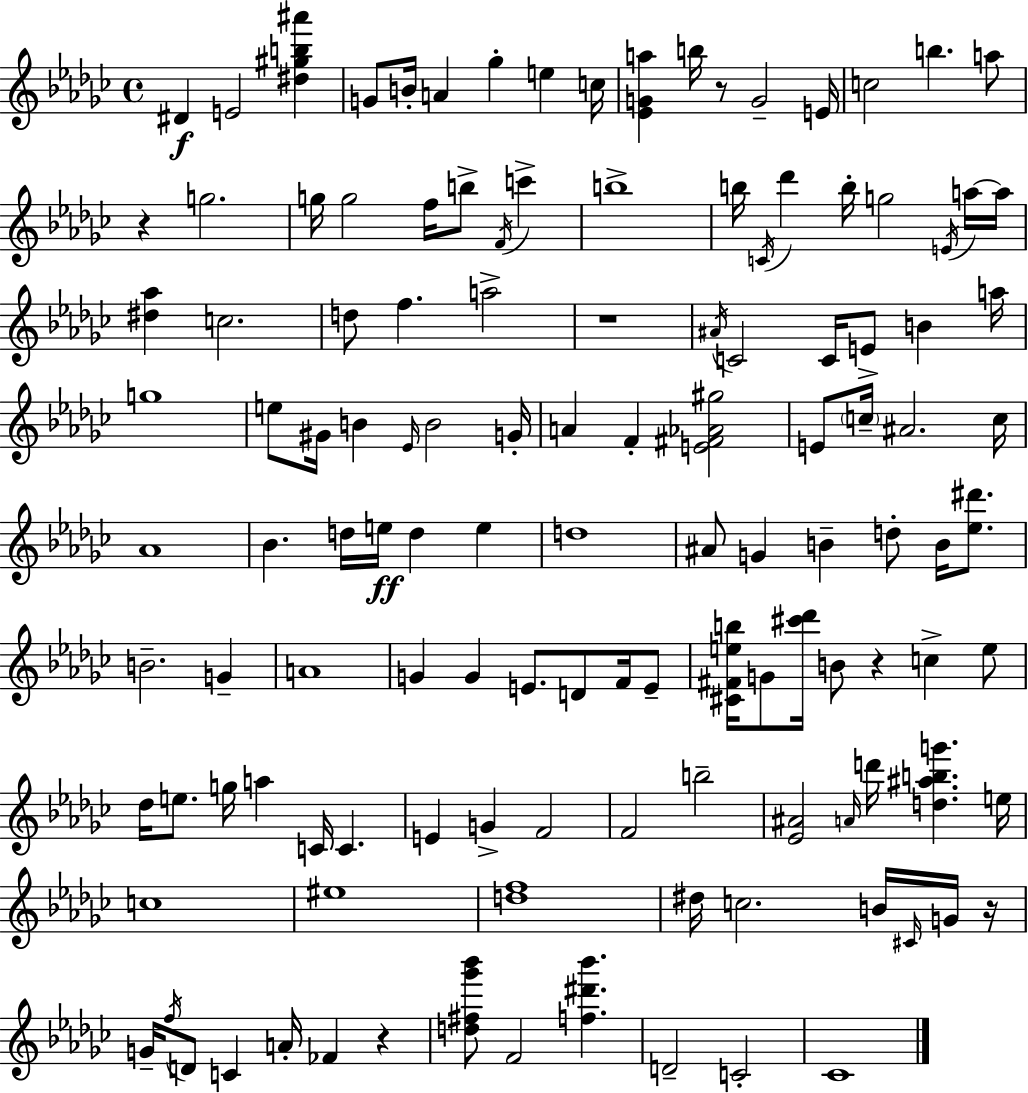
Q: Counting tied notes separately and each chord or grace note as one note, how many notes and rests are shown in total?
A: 127